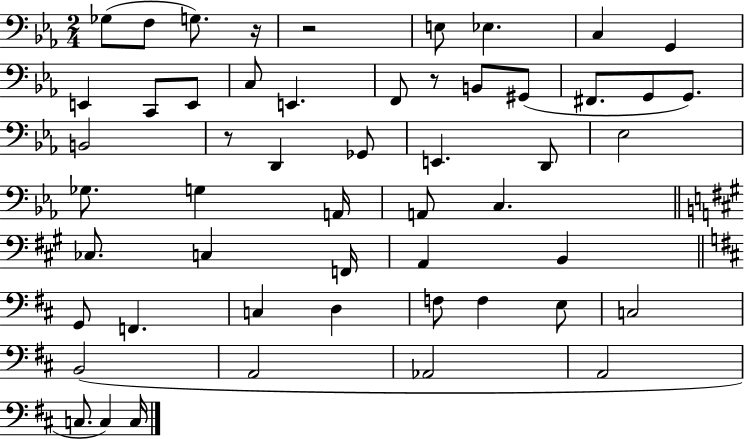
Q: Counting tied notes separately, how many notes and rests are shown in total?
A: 53